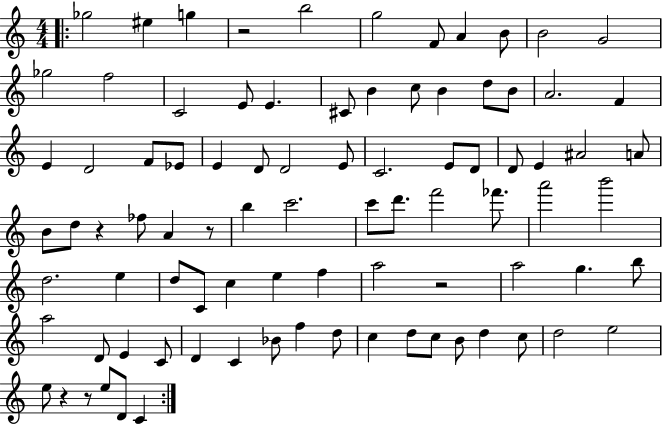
Gb5/h E#5/q G5/q R/h B5/h G5/h F4/e A4/q B4/e B4/h G4/h Gb5/h F5/h C4/h E4/e E4/q. C#4/e B4/q C5/e B4/q D5/e B4/e A4/h. F4/q E4/q D4/h F4/e Eb4/e E4/q D4/e D4/h E4/e C4/h. E4/e D4/e D4/e E4/q A#4/h A4/e B4/e D5/e R/q Fb5/e A4/q R/e B5/q C6/h. C6/e D6/e. F6/h Fb6/e. A6/h B6/h D5/h. E5/q D5/e C4/e C5/q E5/q F5/q A5/h R/h A5/h G5/q. B5/e A5/h D4/e E4/q C4/e D4/q C4/q Bb4/e F5/q D5/e C5/q D5/e C5/e B4/e D5/q C5/e D5/h E5/h E5/e R/q R/e E5/e D4/e C4/q